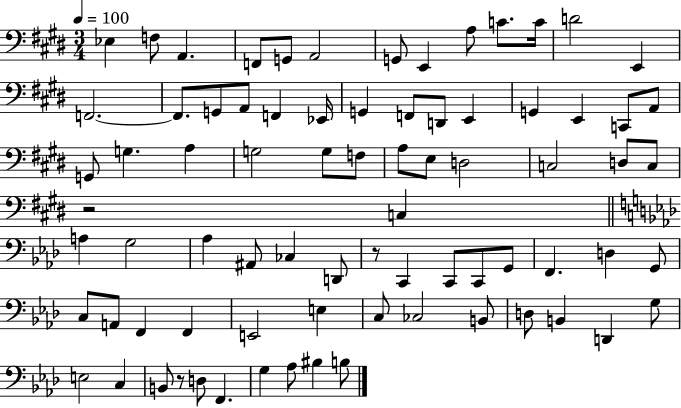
{
  \clef bass
  \numericTimeSignature
  \time 3/4
  \key e \major
  \tempo 4 = 100
  ees4 f8 a,4. | f,8 g,8 a,2 | g,8 e,4 a8 c'8. c'16 | d'2 e,4 | \break f,2.~ | f,8. g,8 a,8 f,4 ees,16 | g,4 f,8 d,8 e,4 | g,4 e,4 c,8 a,8 | \break g,8 g4. a4 | g2 g8 f8 | a8 e8 d2 | c2 d8 c8 | \break r2 c4 | \bar "||" \break \key aes \major a4 g2 | aes4 ais,8 ces4 d,8 | r8 c,4 c,8 c,8 g,8 | f,4. d4 g,8 | \break c8 a,8 f,4 f,4 | e,2 e4 | c8 ces2 b,8 | d8 b,4 d,4 g8 | \break e2 c4 | b,8 r8 d8 f,4. | g4 aes8 bis4 b8 | \bar "|."
}